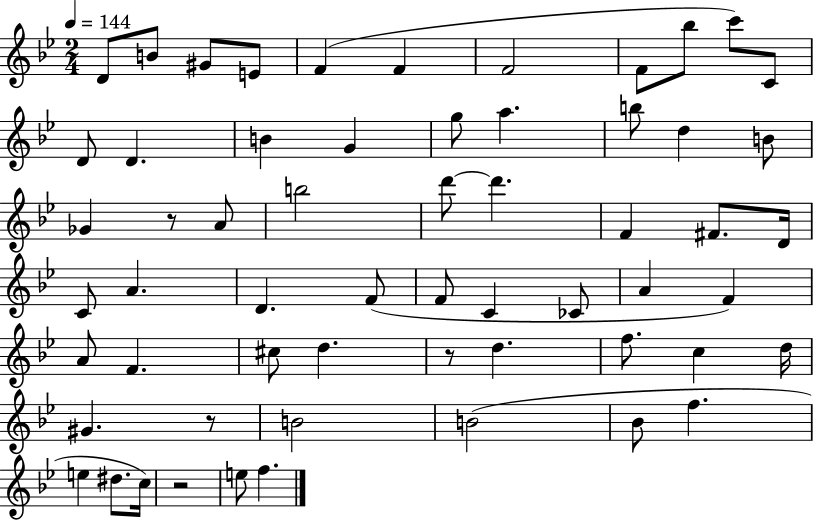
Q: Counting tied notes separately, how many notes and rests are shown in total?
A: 59